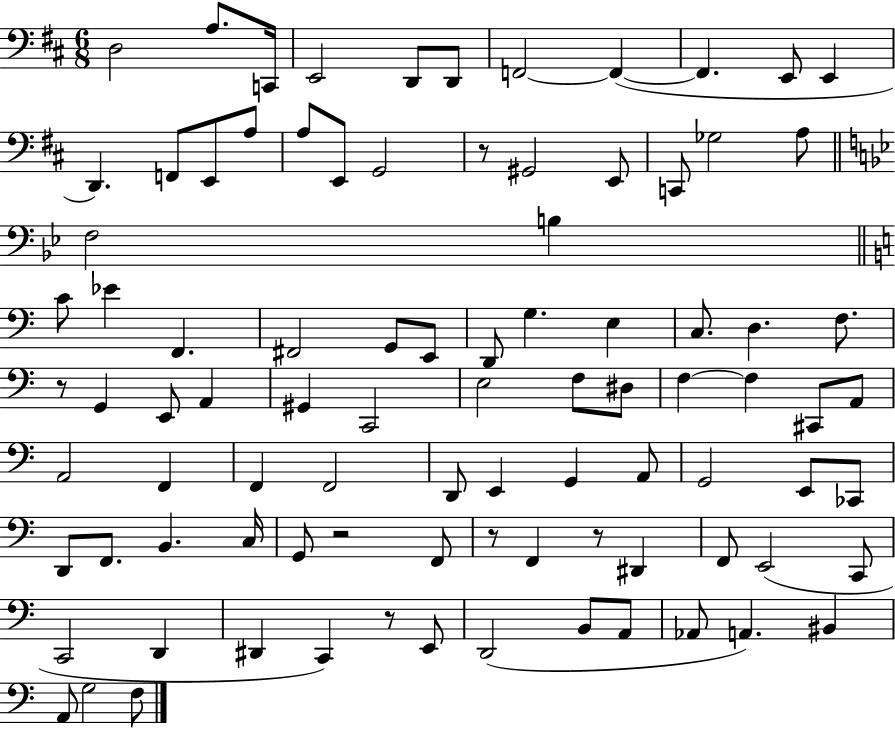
{
  \clef bass
  \numericTimeSignature
  \time 6/8
  \key d \major
  d2 a8. c,16 | e,2 d,8 d,8 | f,2~ f,4~( | f,4. e,8 e,4 | \break d,4.) f,8 e,8 a8 | a8 e,8 g,2 | r8 gis,2 e,8 | c,8 ges2 a8 | \break \bar "||" \break \key bes \major f2 b4 | \bar "||" \break \key c \major c'8 ees'4 f,4. | fis,2 g,8 e,8 | d,8 g4. e4 | c8. d4. f8. | \break r8 g,4 e,8 a,4 | gis,4 c,2 | e2 f8 dis8 | f4~ f4 cis,8 a,8 | \break a,2 f,4 | f,4 f,2 | d,8 e,4 g,4 a,8 | g,2 e,8 ces,8 | \break d,8 f,8. b,4. c16 | g,8 r2 f,8 | r8 f,4 r8 dis,4 | f,8 e,2( c,8 | \break c,2 d,4 | dis,4 c,4) r8 e,8 | d,2( b,8 a,8 | aes,8 a,4.) bis,4 | \break a,8 g2 f8 | \bar "|."
}